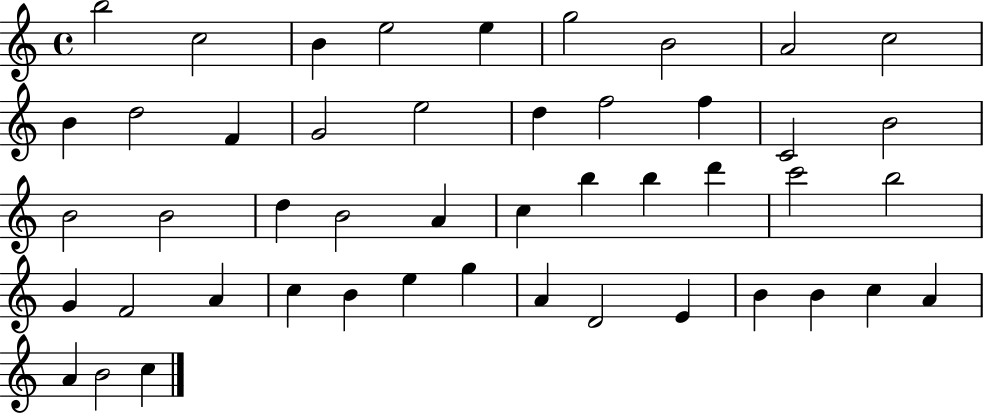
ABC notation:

X:1
T:
M:C
L:1/8
K:C
b4 c4 | B2 e4 e2 | g4 B4 | A4 c4 |
B2 d4 F2 | G4 e4 | d2 f4 f2 | C4 B4 |
B4 B4 | d2 B4 A2 | c2 b2 b2 d'2 | c'4 b4 |
G2 F4 A2 | c2 B2 e2 g2 | A2 D4 E2 | B2 B2 c2 A2 |
A2 B4 c2 |]